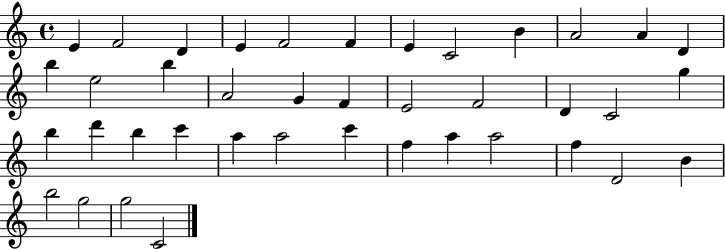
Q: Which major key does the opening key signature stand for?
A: C major